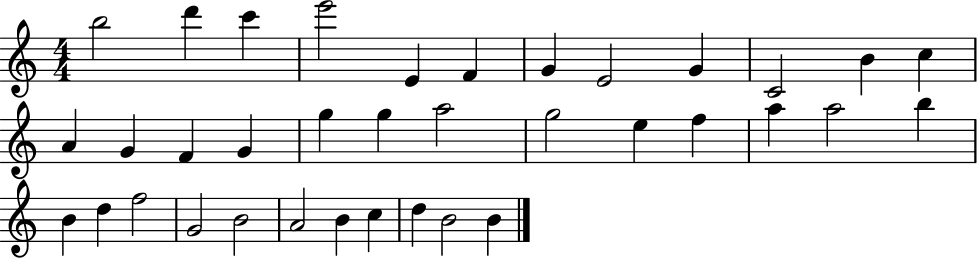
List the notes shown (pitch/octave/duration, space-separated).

B5/h D6/q C6/q E6/h E4/q F4/q G4/q E4/h G4/q C4/h B4/q C5/q A4/q G4/q F4/q G4/q G5/q G5/q A5/h G5/h E5/q F5/q A5/q A5/h B5/q B4/q D5/q F5/h G4/h B4/h A4/h B4/q C5/q D5/q B4/h B4/q